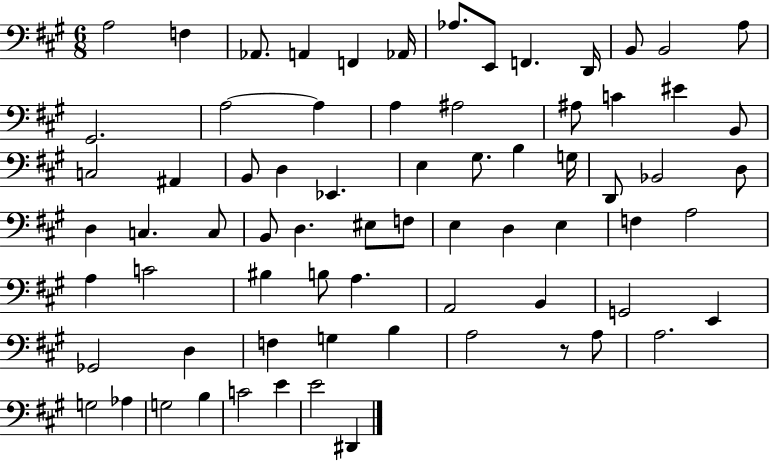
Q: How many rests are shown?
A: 1